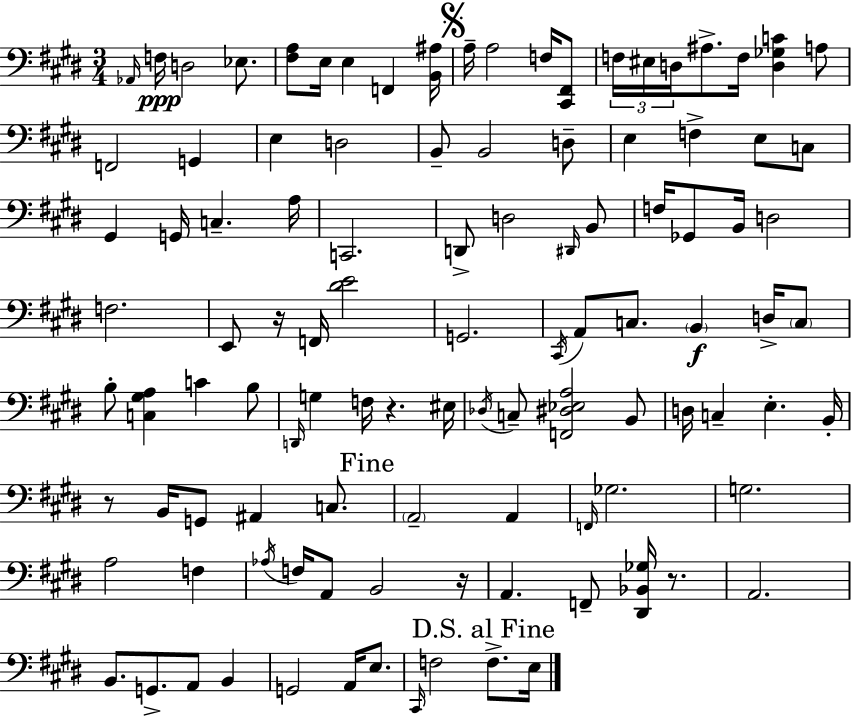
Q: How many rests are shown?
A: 5